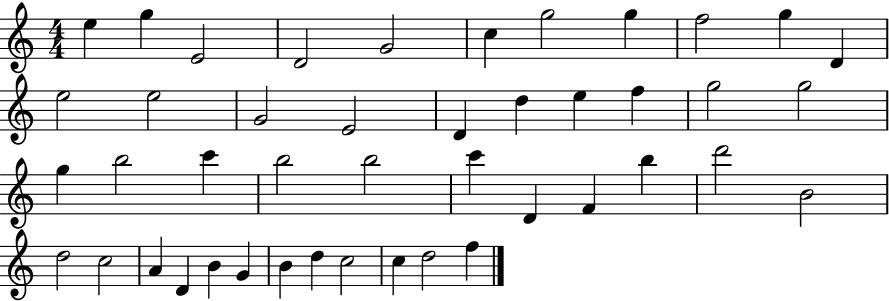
E5/q G5/q E4/h D4/h G4/h C5/q G5/h G5/q F5/h G5/q D4/q E5/h E5/h G4/h E4/h D4/q D5/q E5/q F5/q G5/h G5/h G5/q B5/h C6/q B5/h B5/h C6/q D4/q F4/q B5/q D6/h B4/h D5/h C5/h A4/q D4/q B4/q G4/q B4/q D5/q C5/h C5/q D5/h F5/q